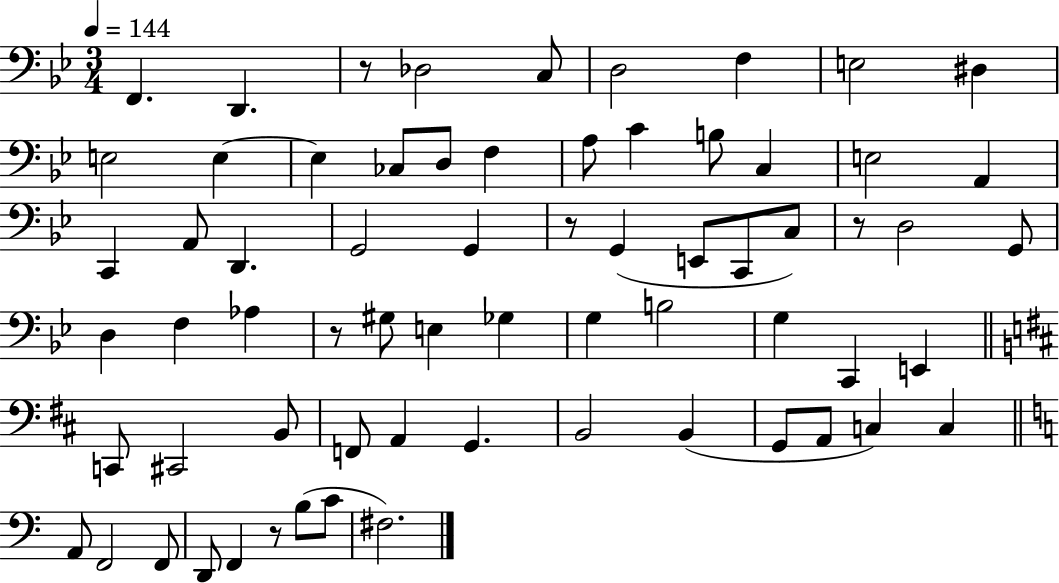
{
  \clef bass
  \numericTimeSignature
  \time 3/4
  \key bes \major
  \tempo 4 = 144
  f,4. d,4. | r8 des2 c8 | d2 f4 | e2 dis4 | \break e2 e4~ | e4 ces8 d8 f4 | a8 c'4 b8 c4 | e2 a,4 | \break c,4 a,8 d,4. | g,2 g,4 | r8 g,4( e,8 c,8 c8) | r8 d2 g,8 | \break d4 f4 aes4 | r8 gis8 e4 ges4 | g4 b2 | g4 c,4 e,4 | \break \bar "||" \break \key d \major c,8 cis,2 b,8 | f,8 a,4 g,4. | b,2 b,4( | g,8 a,8 c4) c4 | \break \bar "||" \break \key c \major a,8 f,2 f,8 | d,8 f,4 r8 b8( c'8 | fis2.) | \bar "|."
}